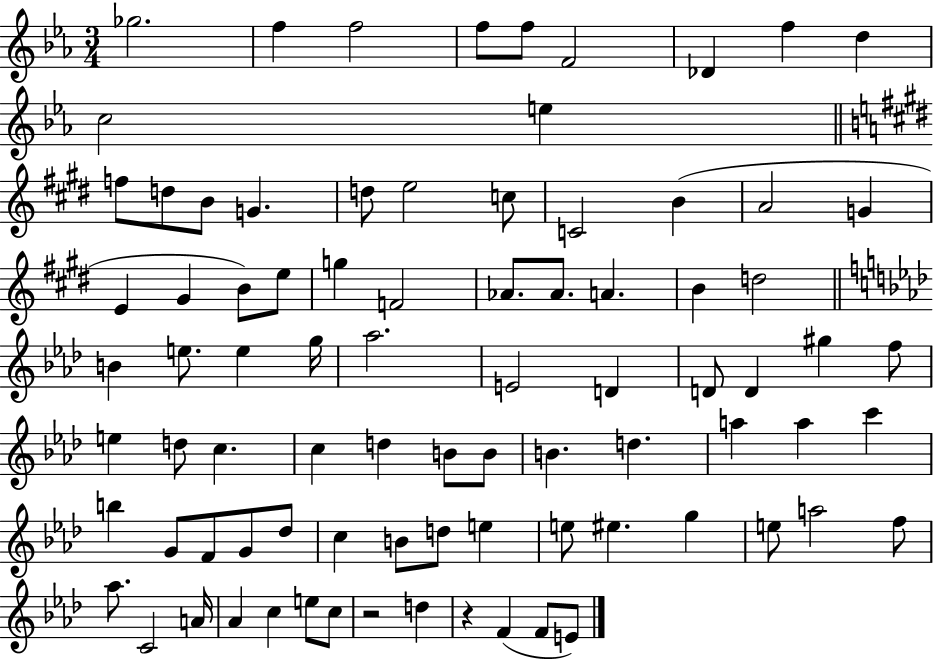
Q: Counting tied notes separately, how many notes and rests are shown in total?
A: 84